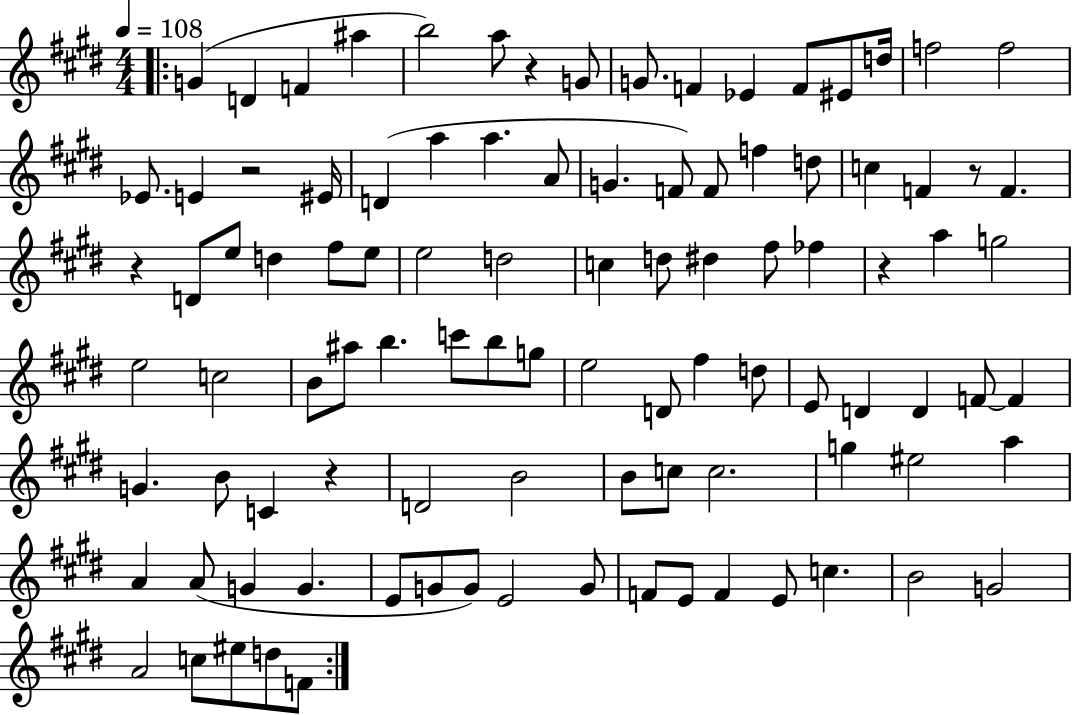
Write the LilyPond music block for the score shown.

{
  \clef treble
  \numericTimeSignature
  \time 4/4
  \key e \major
  \tempo 4 = 108
  \repeat volta 2 { \bar ".|:" g'4( d'4 f'4 ais''4 | b''2) a''8 r4 g'8 | g'8. f'4 ees'4 f'8 eis'8 d''16 | f''2 f''2 | \break ees'8. e'4 r2 eis'16 | d'4( a''4 a''4. a'8 | g'4. f'8) f'8 f''4 d''8 | c''4 f'4 r8 f'4. | \break r4 d'8 e''8 d''4 fis''8 e''8 | e''2 d''2 | c''4 d''8 dis''4 fis''8 fes''4 | r4 a''4 g''2 | \break e''2 c''2 | b'8 ais''8 b''4. c'''8 b''8 g''8 | e''2 d'8 fis''4 d''8 | e'8 d'4 d'4 f'8~ f'4 | \break g'4. b'8 c'4 r4 | d'2 b'2 | b'8 c''8 c''2. | g''4 eis''2 a''4 | \break a'4 a'8( g'4 g'4. | e'8 g'8 g'8) e'2 g'8 | f'8 e'8 f'4 e'8 c''4. | b'2 g'2 | \break a'2 c''8 eis''8 d''8 f'8 | }
}